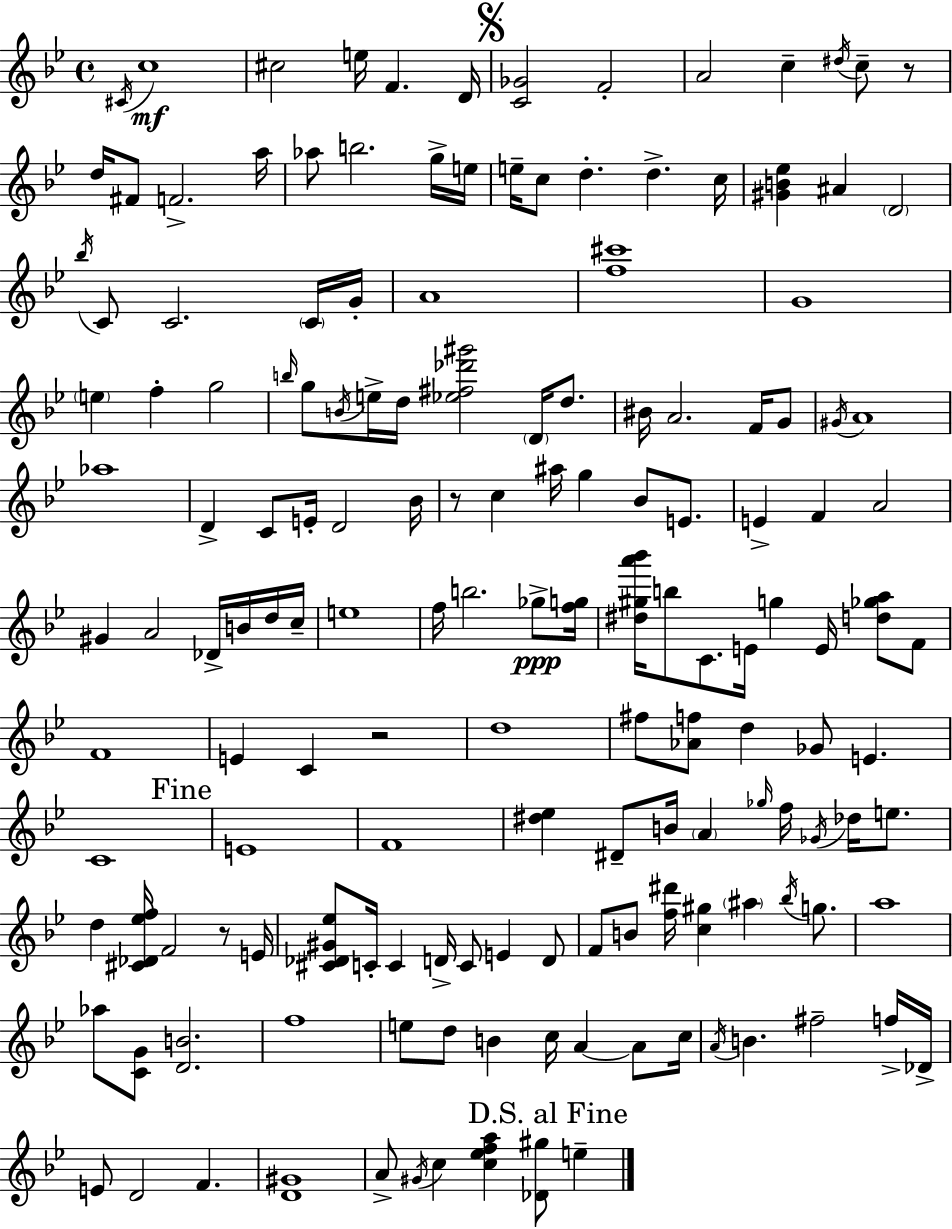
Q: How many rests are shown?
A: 4